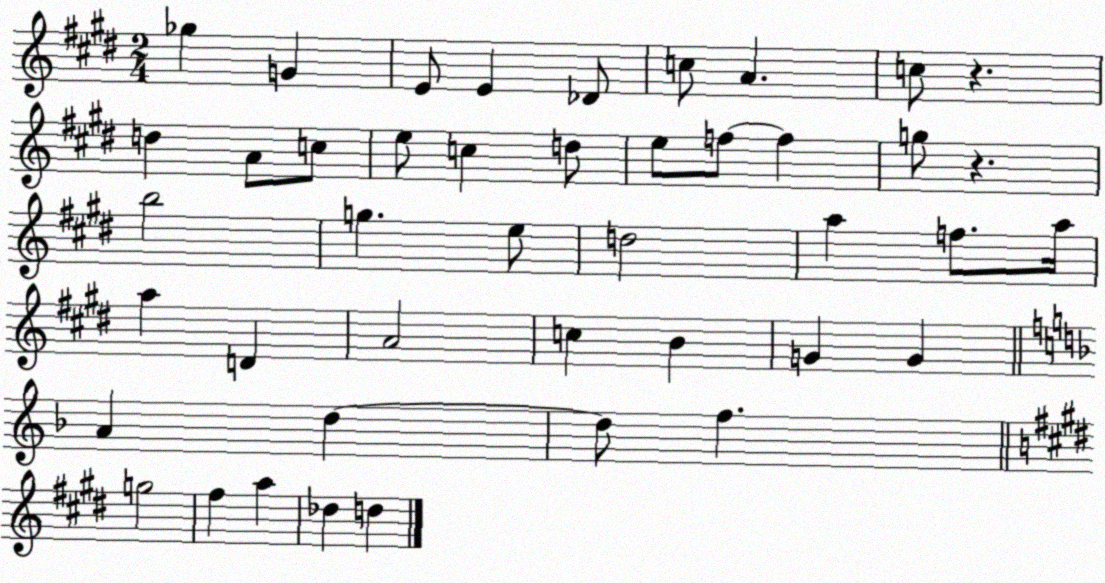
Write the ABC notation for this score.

X:1
T:
M:2/4
L:1/8
K:E
_g2 =G2 | E E2 _D | =c A3 | =c z3 |
=d2 A =c | e =c2 =d | e =f- =f2 | =g z3 |
b4 | =g3 e | =d4 | a2 =f3/2 a/2 |
a2 =D2 | A4 | =c2 B2 | =G2 =G2 ||
K:Dm
A2 d2- | d f3 ||
K:E
=g4 | f2 a2 | _d2 =d2 |]